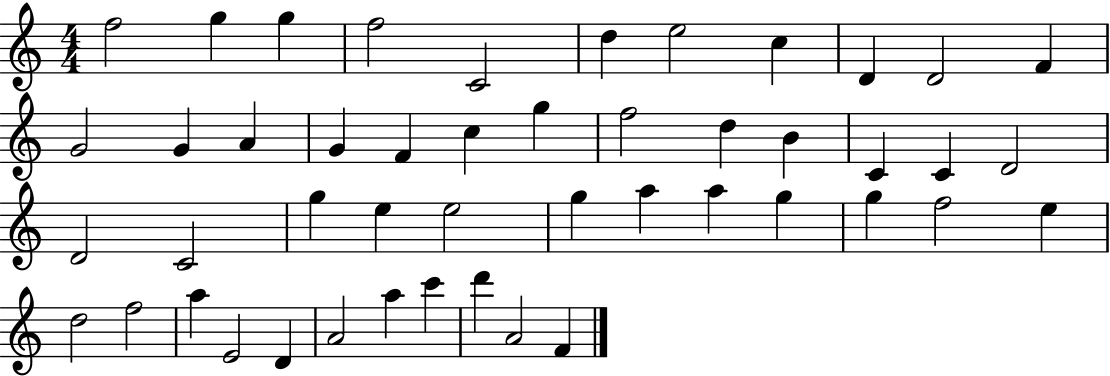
F5/h G5/q G5/q F5/h C4/h D5/q E5/h C5/q D4/q D4/h F4/q G4/h G4/q A4/q G4/q F4/q C5/q G5/q F5/h D5/q B4/q C4/q C4/q D4/h D4/h C4/h G5/q E5/q E5/h G5/q A5/q A5/q G5/q G5/q F5/h E5/q D5/h F5/h A5/q E4/h D4/q A4/h A5/q C6/q D6/q A4/h F4/q